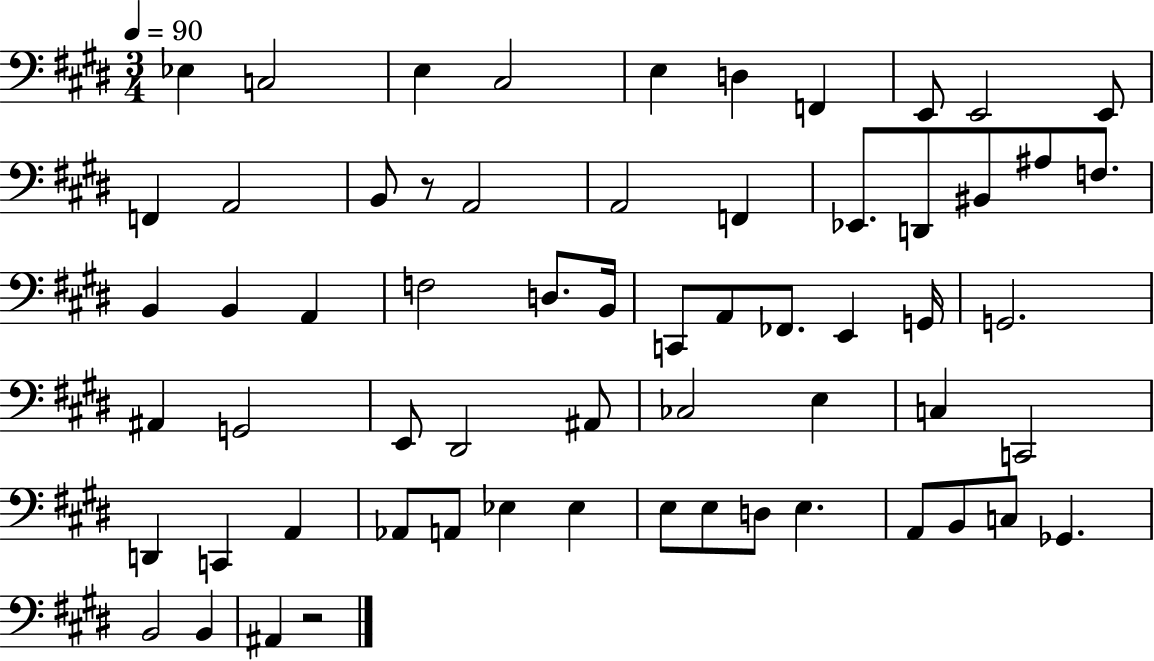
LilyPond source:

{
  \clef bass
  \numericTimeSignature
  \time 3/4
  \key e \major
  \tempo 4 = 90
  ees4 c2 | e4 cis2 | e4 d4 f,4 | e,8 e,2 e,8 | \break f,4 a,2 | b,8 r8 a,2 | a,2 f,4 | ees,8. d,8 bis,8 ais8 f8. | \break b,4 b,4 a,4 | f2 d8. b,16 | c,8 a,8 fes,8. e,4 g,16 | g,2. | \break ais,4 g,2 | e,8 dis,2 ais,8 | ces2 e4 | c4 c,2 | \break d,4 c,4 a,4 | aes,8 a,8 ees4 ees4 | e8 e8 d8 e4. | a,8 b,8 c8 ges,4. | \break b,2 b,4 | ais,4 r2 | \bar "|."
}